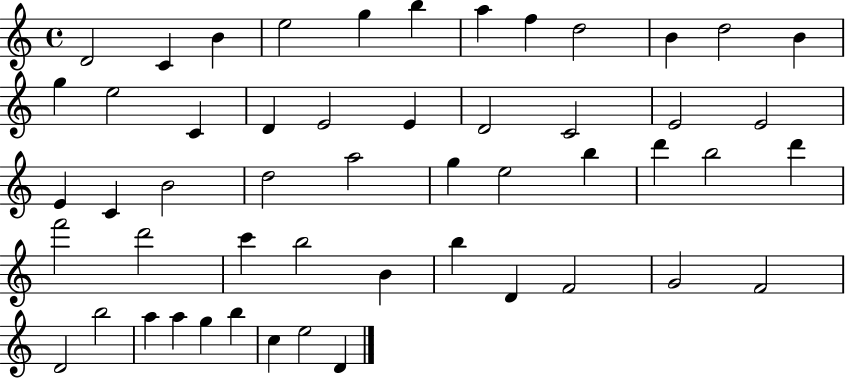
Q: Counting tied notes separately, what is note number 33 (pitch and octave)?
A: D6